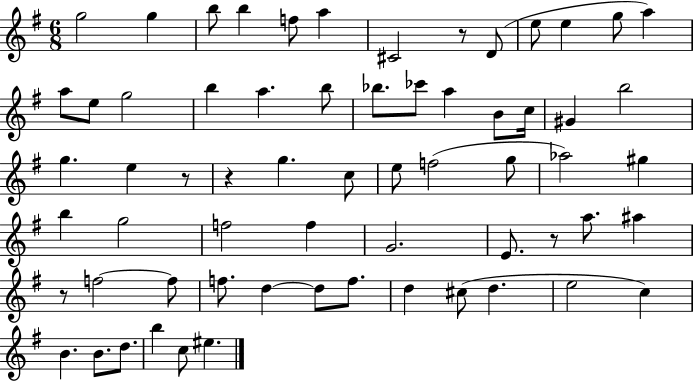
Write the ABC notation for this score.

X:1
T:
M:6/8
L:1/8
K:G
g4 g2 | b b2 =f a2 | ^C4 z (D | e e2 g a2) |
a e g4 | b2 a3 b | _b3/2 _c' a2 =B =c/2 | ^G2 b4 |
g3 e2 z | z2 g3 c | e (=f4 g | _a4) ^g2 |
b2 g4 | =f4 =f2 | G6 | E3/2 z a3/2 ^a2 |
z =f4- =f | =f3/2 d2- d =f3/2 | d2 (^c d3 | e4 c2) |
B3 B3/2 d3/2 | b2 c ^e3 |]